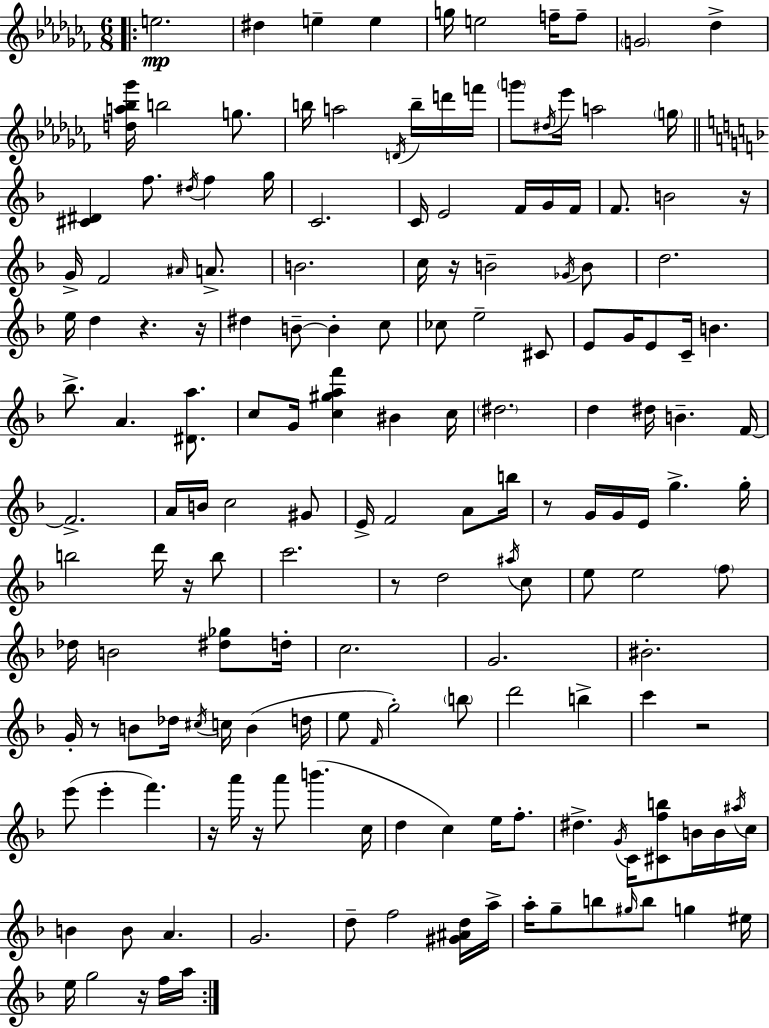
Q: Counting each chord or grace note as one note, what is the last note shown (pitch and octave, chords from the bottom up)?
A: A5